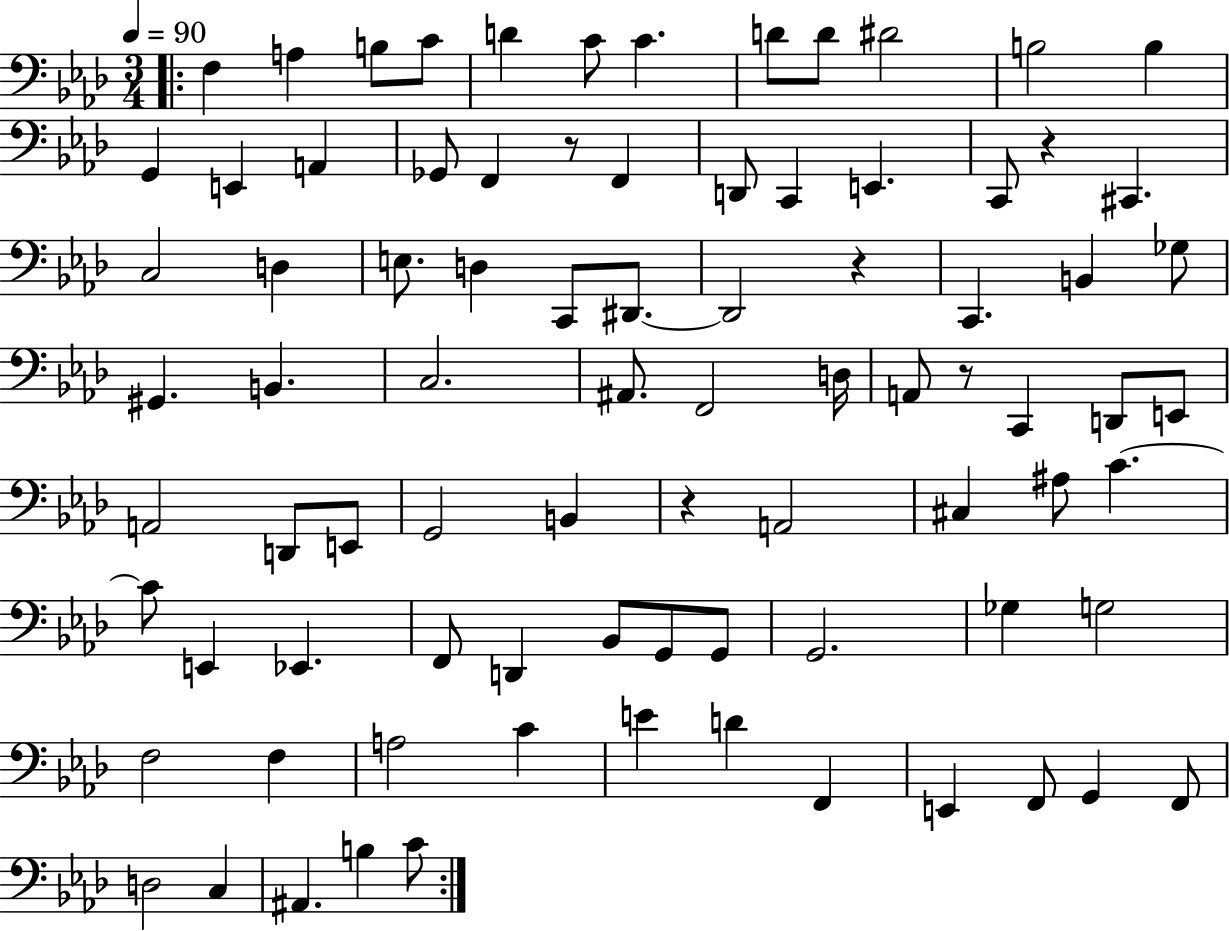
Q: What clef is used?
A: bass